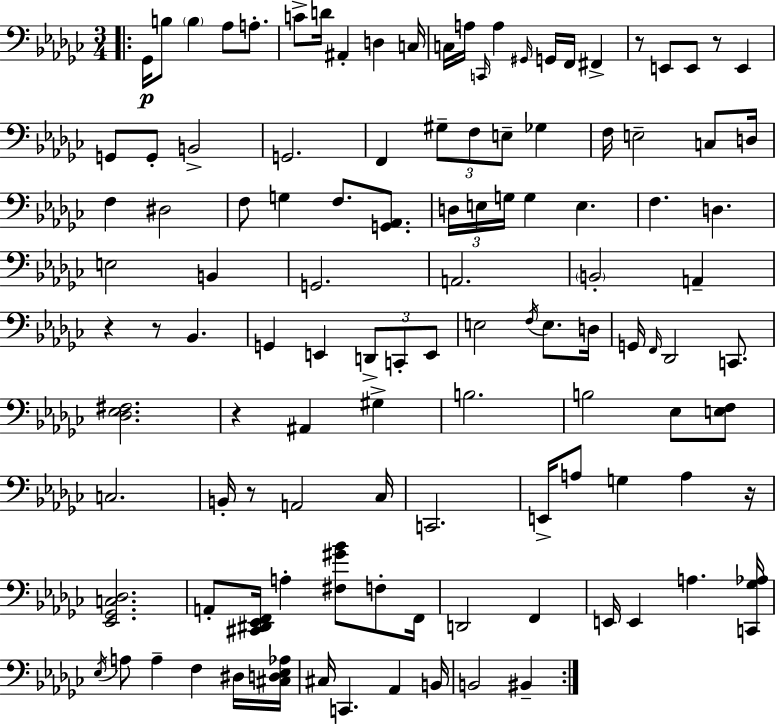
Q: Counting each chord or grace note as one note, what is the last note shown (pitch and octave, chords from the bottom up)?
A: B#2